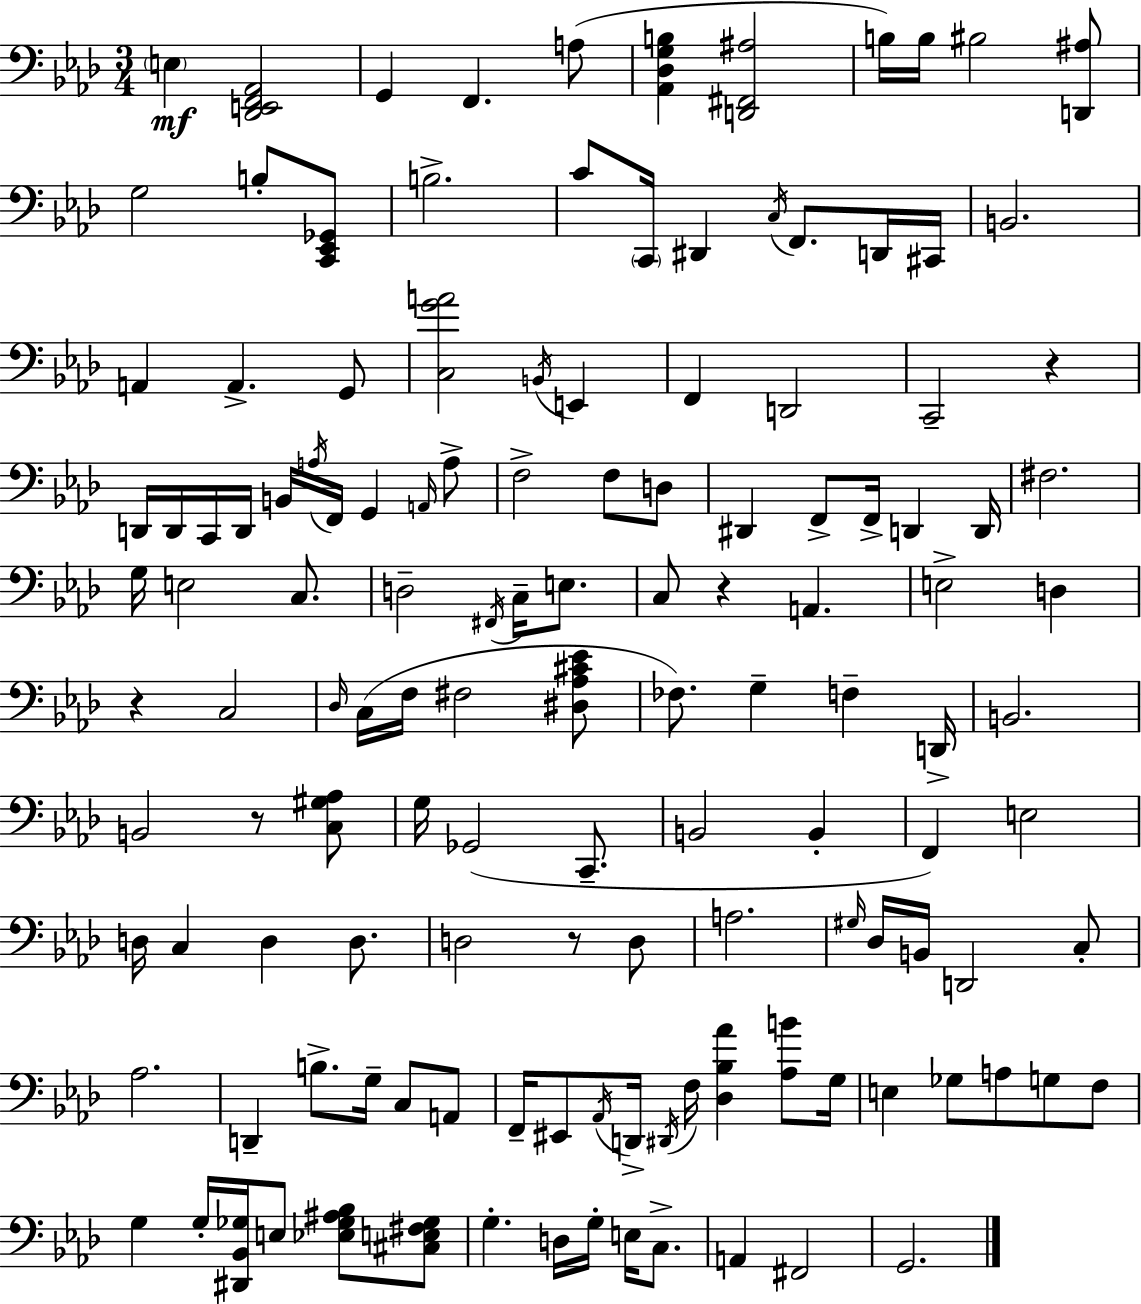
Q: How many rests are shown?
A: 5